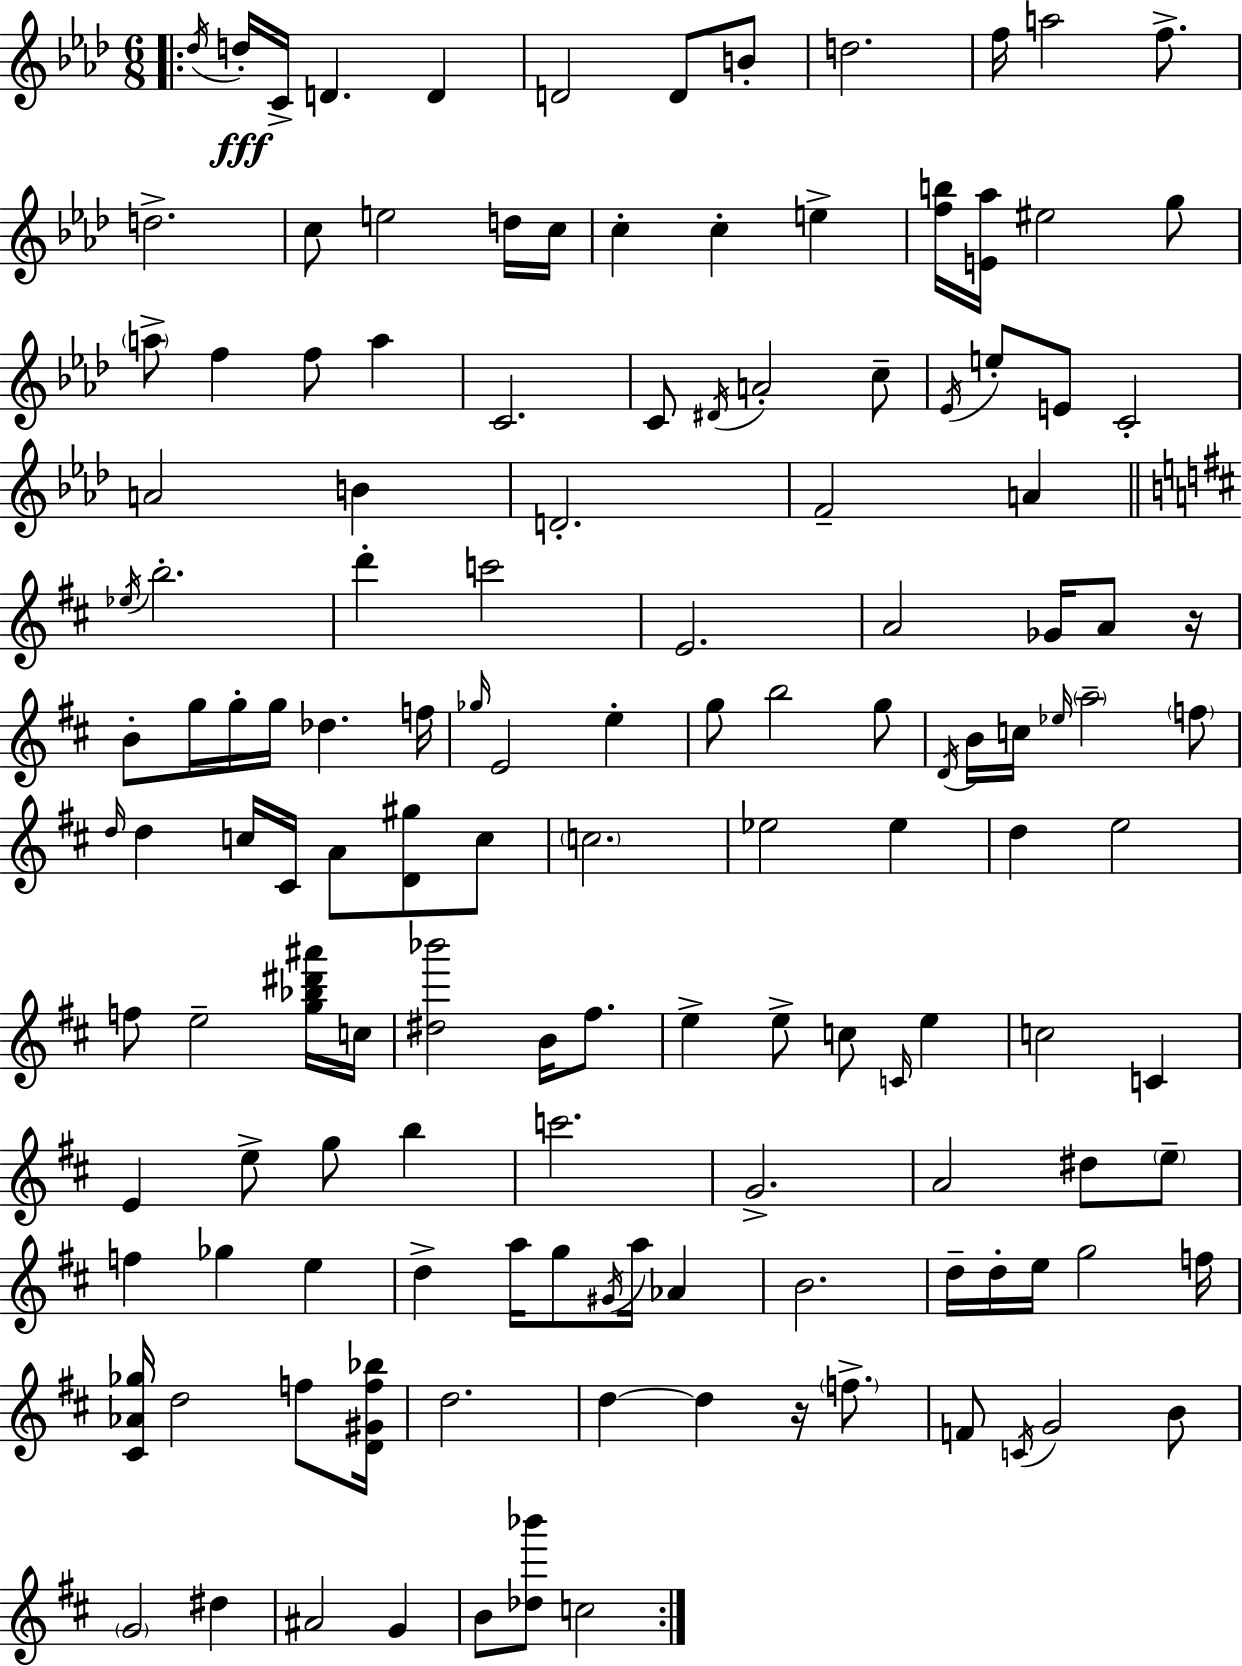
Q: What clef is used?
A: treble